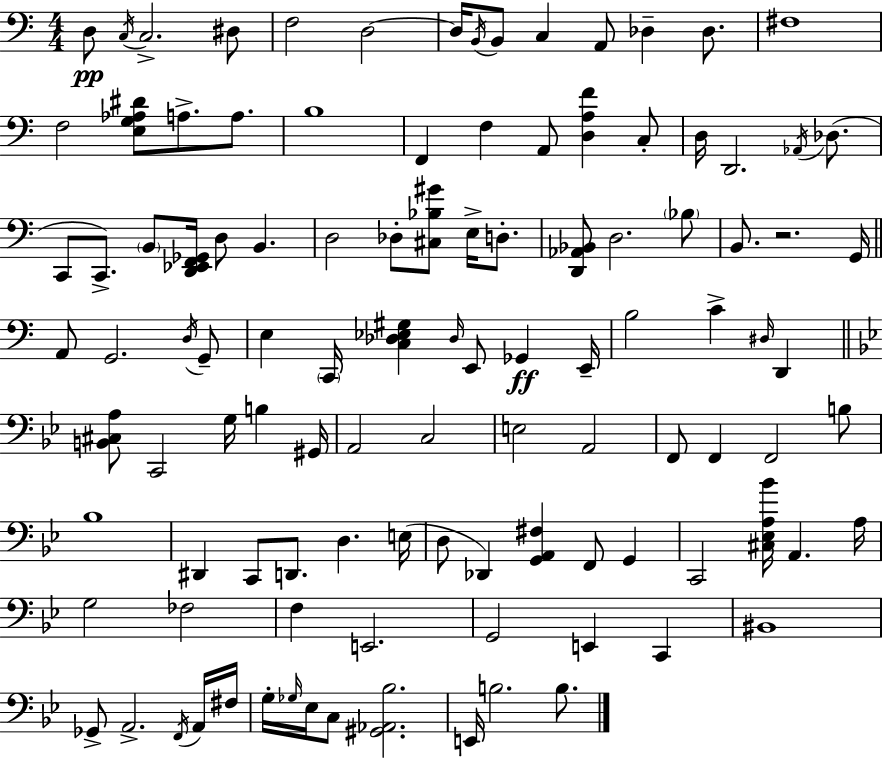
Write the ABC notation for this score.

X:1
T:
M:4/4
L:1/8
K:Am clef=bass
!pp!D, {/C,/2} !accent!C,6 ^D, | F,4 D,4- | D,/2 {/B,,/2} B,, C,2 A,, !tenuto!_D,2 _D,3/2 | ^F,8 |
F,4 [E,G,_A,^D] !accent!=A,3/2 =A,3/2 | B,8 | F,,2 F,2 A,, [D,A,F]2 .C, | D,/2 D,,6 {/_A,,/2} (_D,3/2 |
C,, !accent!C,,3/2) B,, [D,,_E,,F,,_G,,]/2 D, B,,3 | D,4 ._D, [^C,_B,^G] !accent!E,/2 .=D,3/2 | [D,,_A,,_B,,] D,6 _B, | B,,3/2 z6 G,,/2 ||
K:Am clef=bass
A,, G,,6 {/D,/2} !tenuto!G,, | E,2 C,,/2 [C,_D,_E,^G,]2 {_D,/2} =E,, !ff!_G,,2 !tenuto!=E,,/2 | B,4 !accent!C2 {^D,/2} =D,,2 ||
K:Gm clef=bass
[=B,,^C,A,] =C,,4 G,/2 =B,2 ^G,,/2 | A,,4 C,4 | =E,4 A,,4 | F,, F,,2 F,,4 =B, |
B,8 | ^D,,2 C,, =D,,3/2 =D,3 (=E,/2 | D, _D,,2) [G,,A,,^F,]2 =F,, G,,2 | C,,4 [^C,E,A,B]/2 A,,3 A,/2 |
G,4 _F,4 | F,2 =E,,6 | G,,4 =E,,2 C,,2 | ^B,,8 |
!accent!_G,, !accent!A,,6 {/F,,/2} A,,/2 ^F,/2 | .G,/2 {_G,/2} E,/2 C, [^G,,_A,,B,]6 | =E,,/2 =B,6 =B,3/2 |]